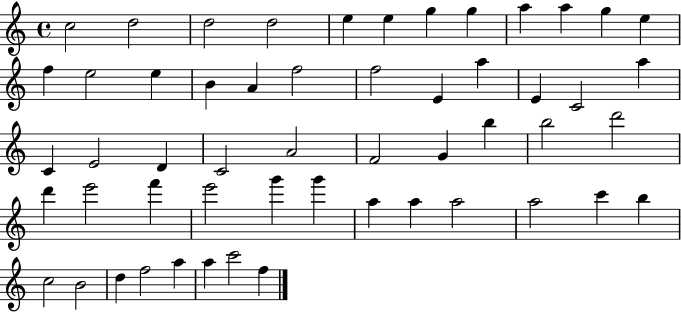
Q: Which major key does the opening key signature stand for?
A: C major